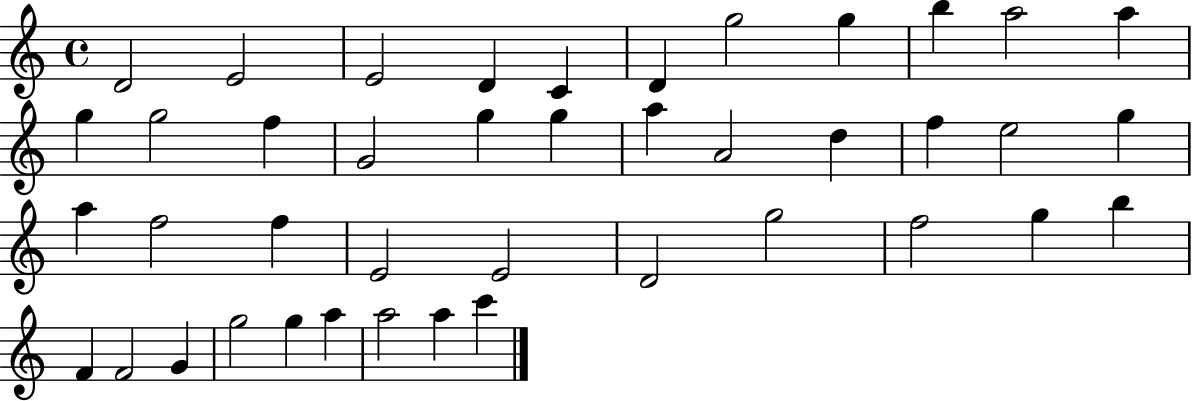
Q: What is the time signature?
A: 4/4